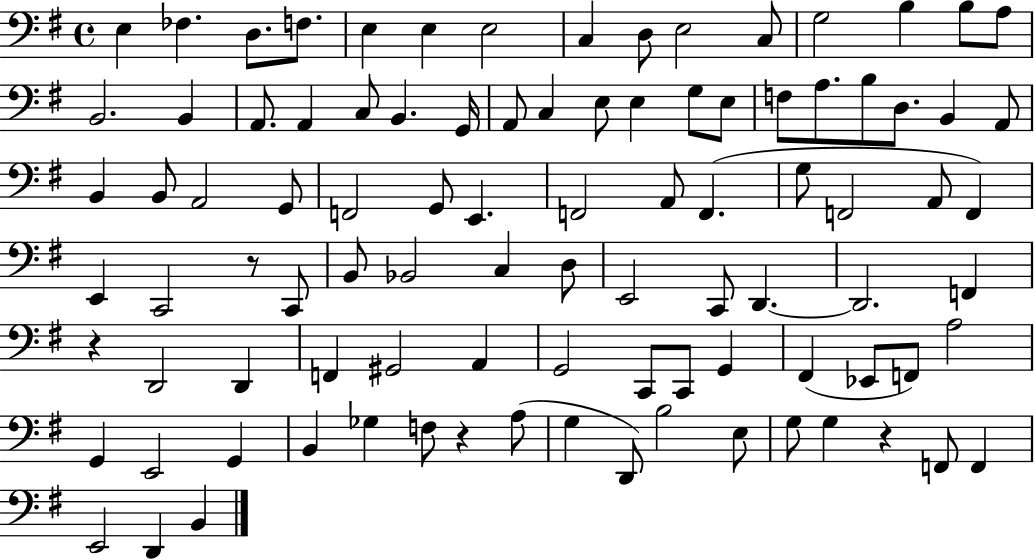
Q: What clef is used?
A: bass